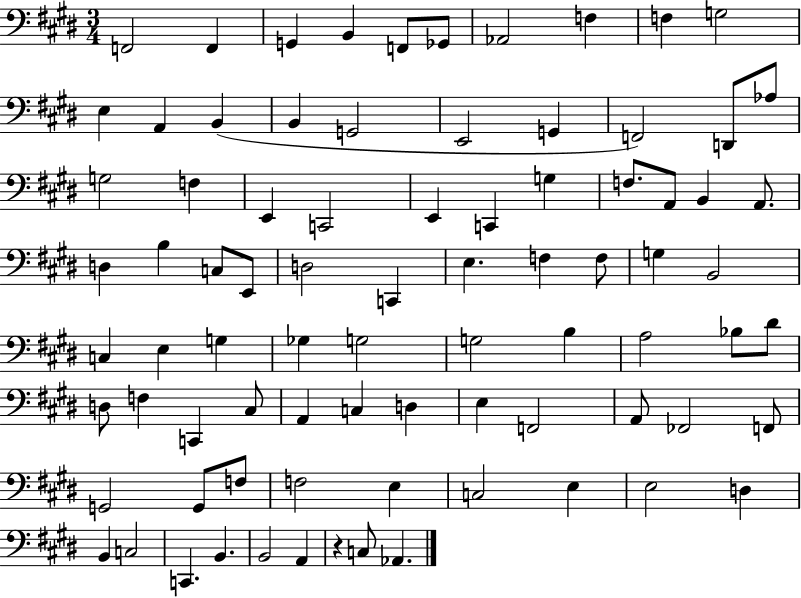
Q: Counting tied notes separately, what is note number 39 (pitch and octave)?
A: F3